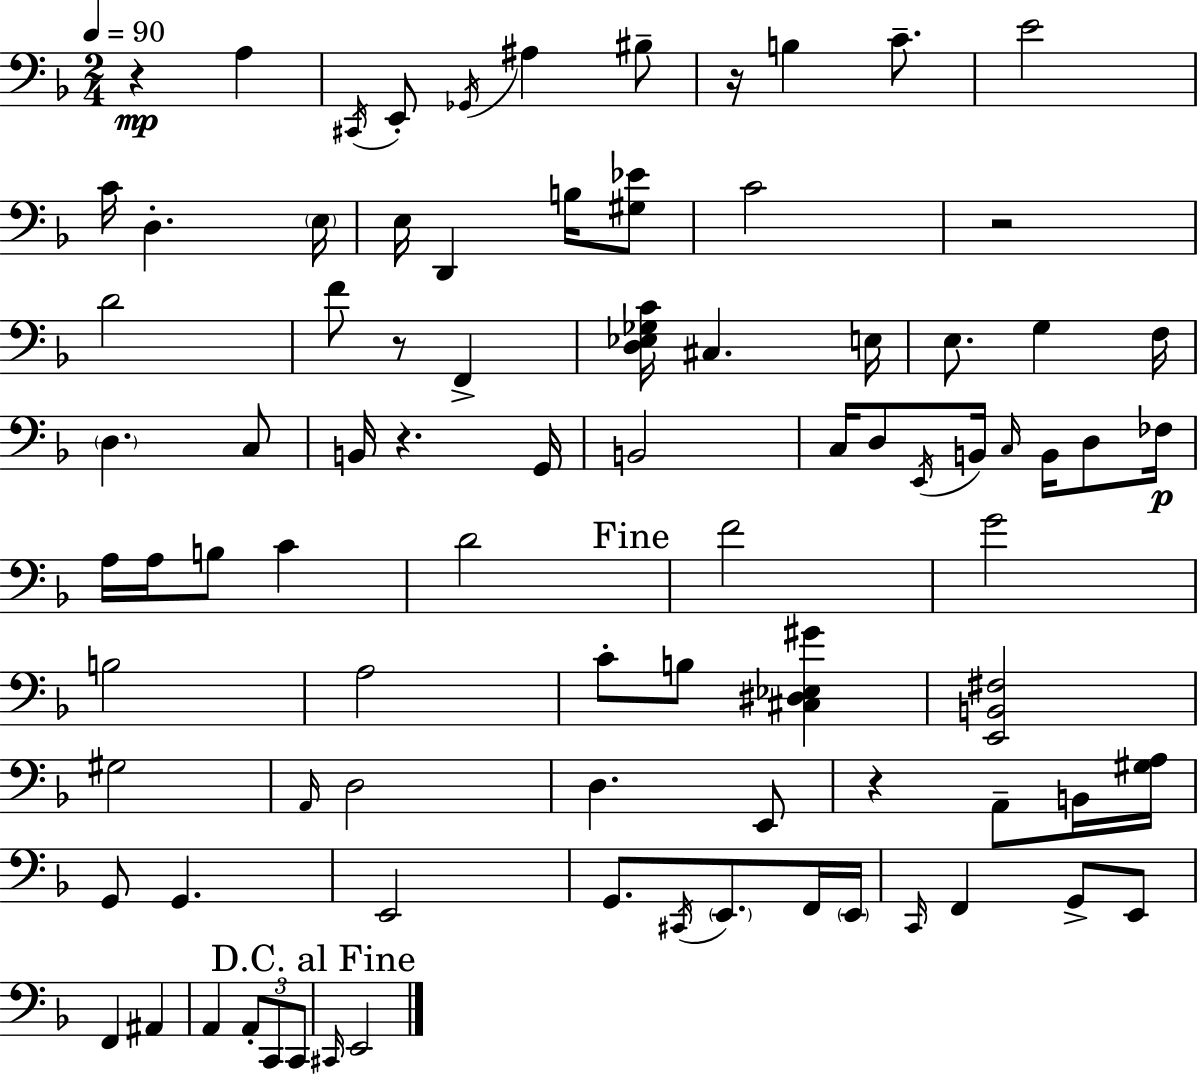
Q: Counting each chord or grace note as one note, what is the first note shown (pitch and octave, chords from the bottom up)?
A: A3